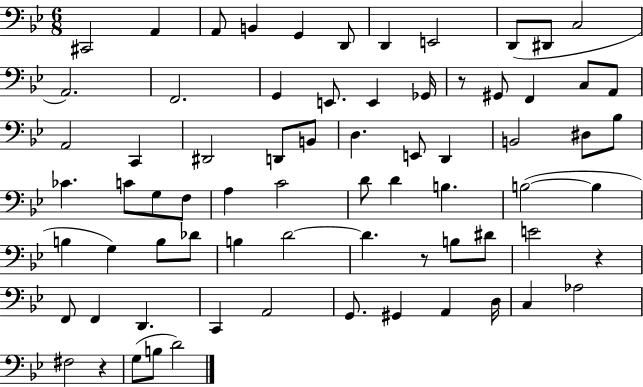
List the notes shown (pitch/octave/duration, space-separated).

C#2/h A2/q A2/e B2/q G2/q D2/e D2/q E2/h D2/e D#2/e C3/h A2/h. F2/h. G2/q E2/e. E2/q Gb2/s R/e G#2/e F2/q C3/e A2/e A2/h C2/q D#2/h D2/e B2/e D3/q. E2/e D2/q B2/h D#3/e Bb3/e Cb4/q. C4/e G3/e F3/e A3/q C4/h D4/e D4/q B3/q. B3/h B3/q B3/q G3/q B3/e Db4/e B3/q D4/h D4/q. R/e B3/e D#4/e E4/h R/q F2/e F2/q D2/q. C2/q A2/h G2/e. G#2/q A2/q D3/s C3/q Ab3/h F#3/h R/q G3/e B3/e D4/h